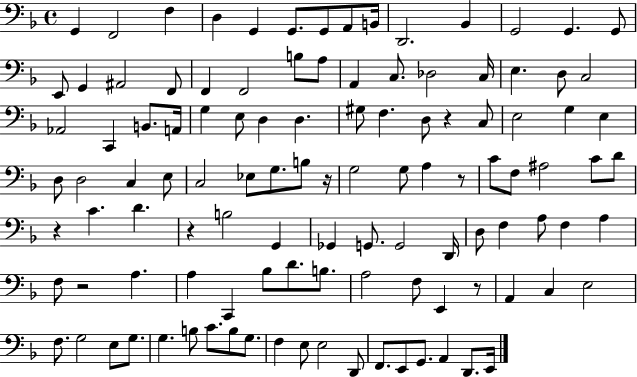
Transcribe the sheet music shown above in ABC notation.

X:1
T:
M:C
L:1/8
K:F clef=bass
G,,2 F,,4 F,2 | D,2 G,,2 G,,3/2 G,, A,, =B,,/2 | D,,6 B,,2 | G,,4 G,,3 G,, |
E,, G,,2 ^A,,4 F,, | F,,2 F,,4 =B, A, | A,,2 C,3/2 _D,4 C,/2 | E,3 D, C,4 |
_A,,4 C,,2 =B,,3/2 =A,,/2 | G,2 E, D,2 D,3 | ^G, F,3 D, z2 C, | E,4 G,2 E,2 |
D, D,4 C,2 E, | C,4 _E, G,3/2 =B, z/2 | G,4 G, A,2 z | C F, ^A,4 C D |
z2 C3 D3 | z2 =B,4 G,,2 | _G,,2 =G,,3/2 =G,,4 D,,/2 | D, F,2 A, F,2 A,2 |
F, z4 A,3 | A,2 C,,2 B, D3/2 =B,3/2 | A,4 F, E,,2 z | A,,2 C,2 E,4 |
F,3/2 G,4 E, G,3/2 | G,3 =B, C3/2 =B, G,3/2 | F,2 E, E,4 D,, | F,,3/2 E,, G,,3/2 A,,2 D,,3/2 E,,/2 |]